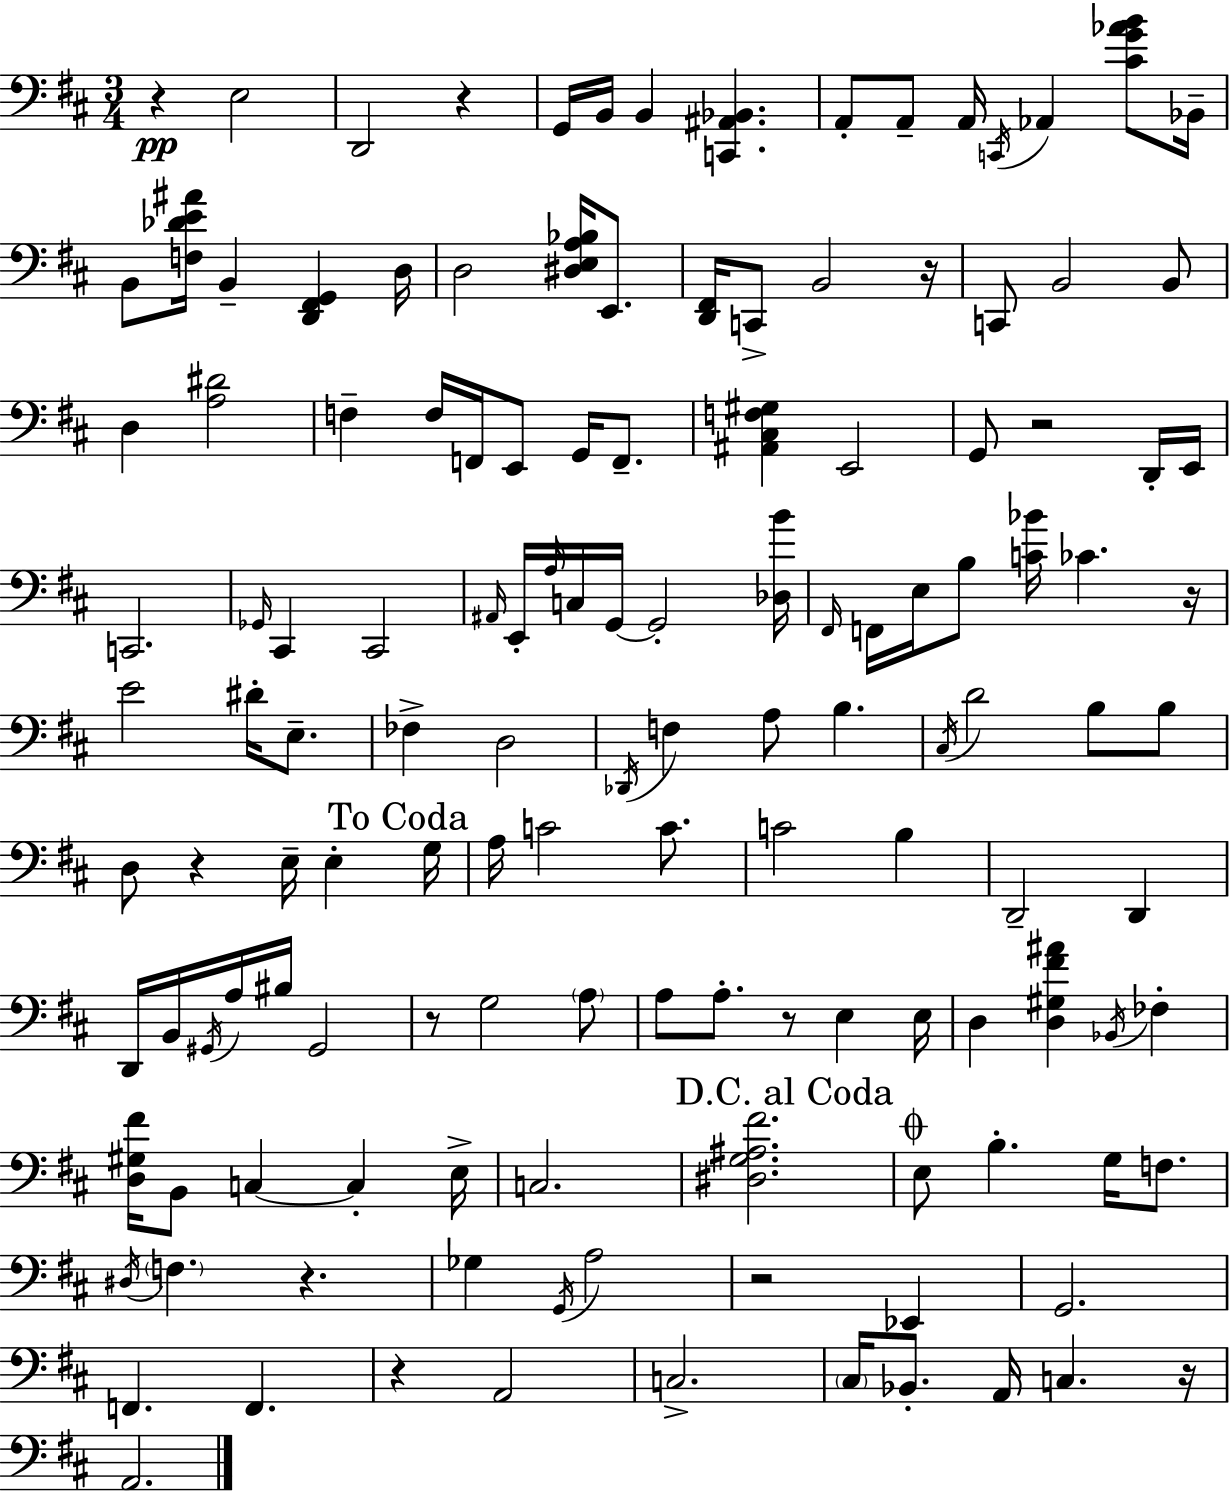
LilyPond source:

{
  \clef bass
  \numericTimeSignature
  \time 3/4
  \key d \major
  r4\pp e2 | d,2 r4 | g,16 b,16 b,4 <c, ais, bes,>4. | a,8-. a,8-- a,16 \acciaccatura { c,16 } aes,4 <cis' g' aes' b'>8 bes,16-- | \break b,8 <f des' e' ais'>16 b,4-- <d, fis, g,>4 d16 | d2 <dis e a bes>16 e,8. | <d, fis,>16 c,8-> b,2 r16 | c,8 b,2 b,8 | \break d4 <a dis'>2 | f4-- f16 f,16 e,8 g,16 f,8.-- | <ais, cis f gis>4 e,2 | g,8 r2 d,16-. e,16 | \break c,2. | \grace { ges,16 } cis,4 cis,2 | \grace { ais,16 } e,16-. \grace { a16 } c16 g,16~ g,2-. <des b'>16 | \grace { fis,16 } f,16 e16 b8 <c' bes'>16 ces'4. r16 | \break e'2 dis'16-. e8.-- | fes4-> d2 | \acciaccatura { des,16 } f4 a8 b4. | \acciaccatura { cis16 } d'2 b8 b8 | \break d8 r4 e16-- e4-. g16 | \once \override Score.RehearsalMark.break-visibility = #begin-of-line-invisible \once \override Score.RehearsalMark.self-alignment-X = #RIGHT \mark "To Coda" a16 c'2 c'8. | c'2 b4 | d,2-- d,4 | \break d,16 b,16 \acciaccatura { gis,16 } a16 bis16 gis,2 | r8 g2 \parenthesize a8 | a8 a8.-. r8 e4 e16 | d4 <d gis fis' ais'>4 \acciaccatura { bes,16 } fes4-. | \break <d gis fis'>16 b,8 c4~ c4-. e16-> | c2. | <dis g ais fis'>2. | \once \override Score.RehearsalMark.break-visibility = #begin-of-line-invisible \once \override Score.RehearsalMark.self-alignment-X = #RIGHT \mark "D.C. al Coda" <>^\markup { \musicglyph "scripts.coda" } e8 b4.-. g16 f8. | \break \acciaccatura { dis16 } \parenthesize f4. r4. | ges4 \acciaccatura { g,16 } a2 | r2 ees,4 | g,2. | \break f,4. f,4. | r4 a,2 | c2.-> | \parenthesize cis16 bes,8.-. a,16 c4. r16 | \break a,2. | \bar "|."
}